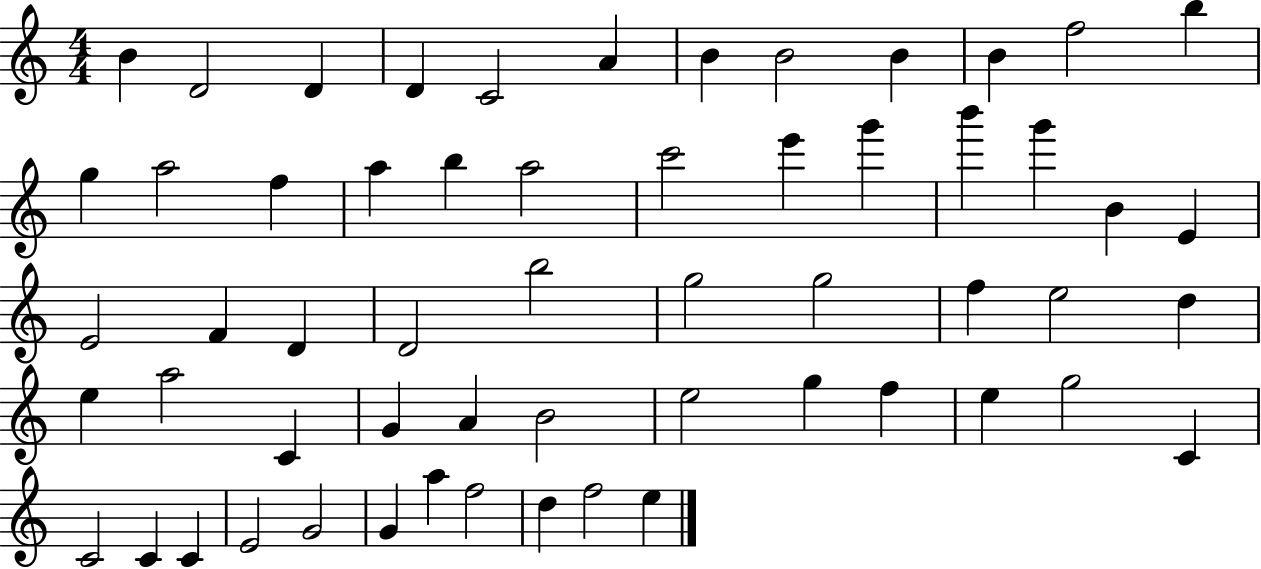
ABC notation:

X:1
T:
M:4/4
L:1/8
K:C
B2 D4 D2 | D2 C4 A2 | B2 B4 B2 | B2 f4 b2 |
g2 a4 f2 | a2 b2 a4 | c'4 e'2 g'2 | b'2 g'2 B2 E2 |
E4 F2 D2 | D4 b4 | g4 g4 | f2 e4 d2 |
e2 a4 C2 | G2 A2 B4 | e4 g2 f2 | e2 g4 C2 |
C4 C2 C2 | E4 G4 | G2 a2 f4 | d2 f4 e2 |]